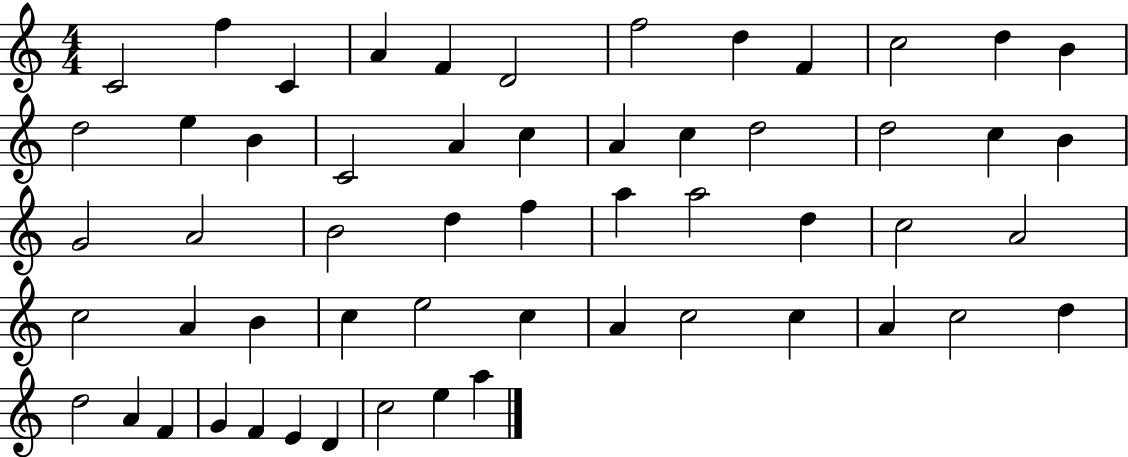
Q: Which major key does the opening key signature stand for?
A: C major